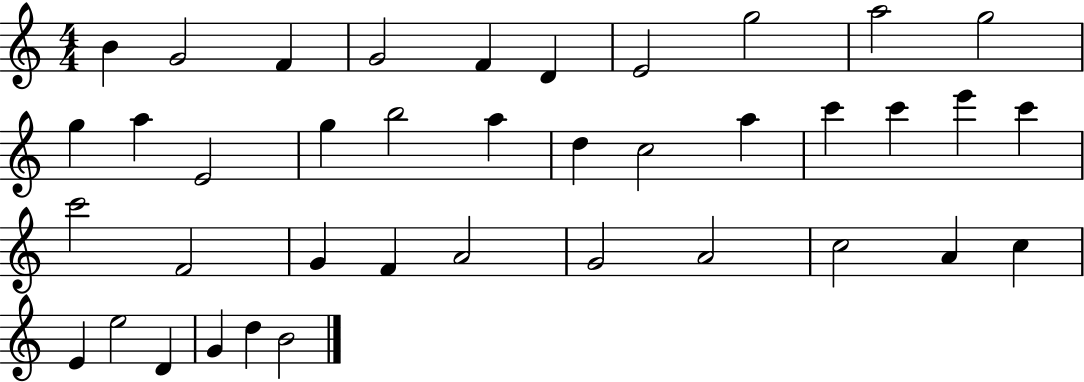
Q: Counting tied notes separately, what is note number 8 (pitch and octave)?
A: G5